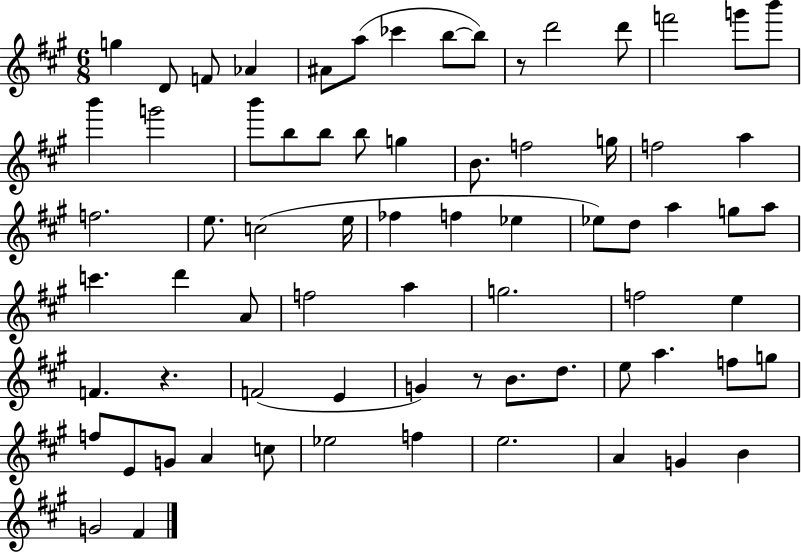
{
  \clef treble
  \numericTimeSignature
  \time 6/8
  \key a \major
  g''4 d'8 f'8 aes'4 | ais'8 a''8( ces'''4 b''8~ b''8) | r8 d'''2 d'''8 | f'''2 g'''8 b'''8 | \break b'''4 g'''2 | b'''8 b''8 b''8 b''8 g''4 | b'8. f''2 g''16 | f''2 a''4 | \break f''2. | e''8. c''2( e''16 | fes''4 f''4 ees''4 | ees''8) d''8 a''4 g''8 a''8 | \break c'''4. d'''4 a'8 | f''2 a''4 | g''2. | f''2 e''4 | \break f'4. r4. | f'2( e'4 | g'4) r8 b'8. d''8. | e''8 a''4. f''8 g''8 | \break f''8 e'8 g'8 a'4 c''8 | ees''2 f''4 | e''2. | a'4 g'4 b'4 | \break g'2 fis'4 | \bar "|."
}